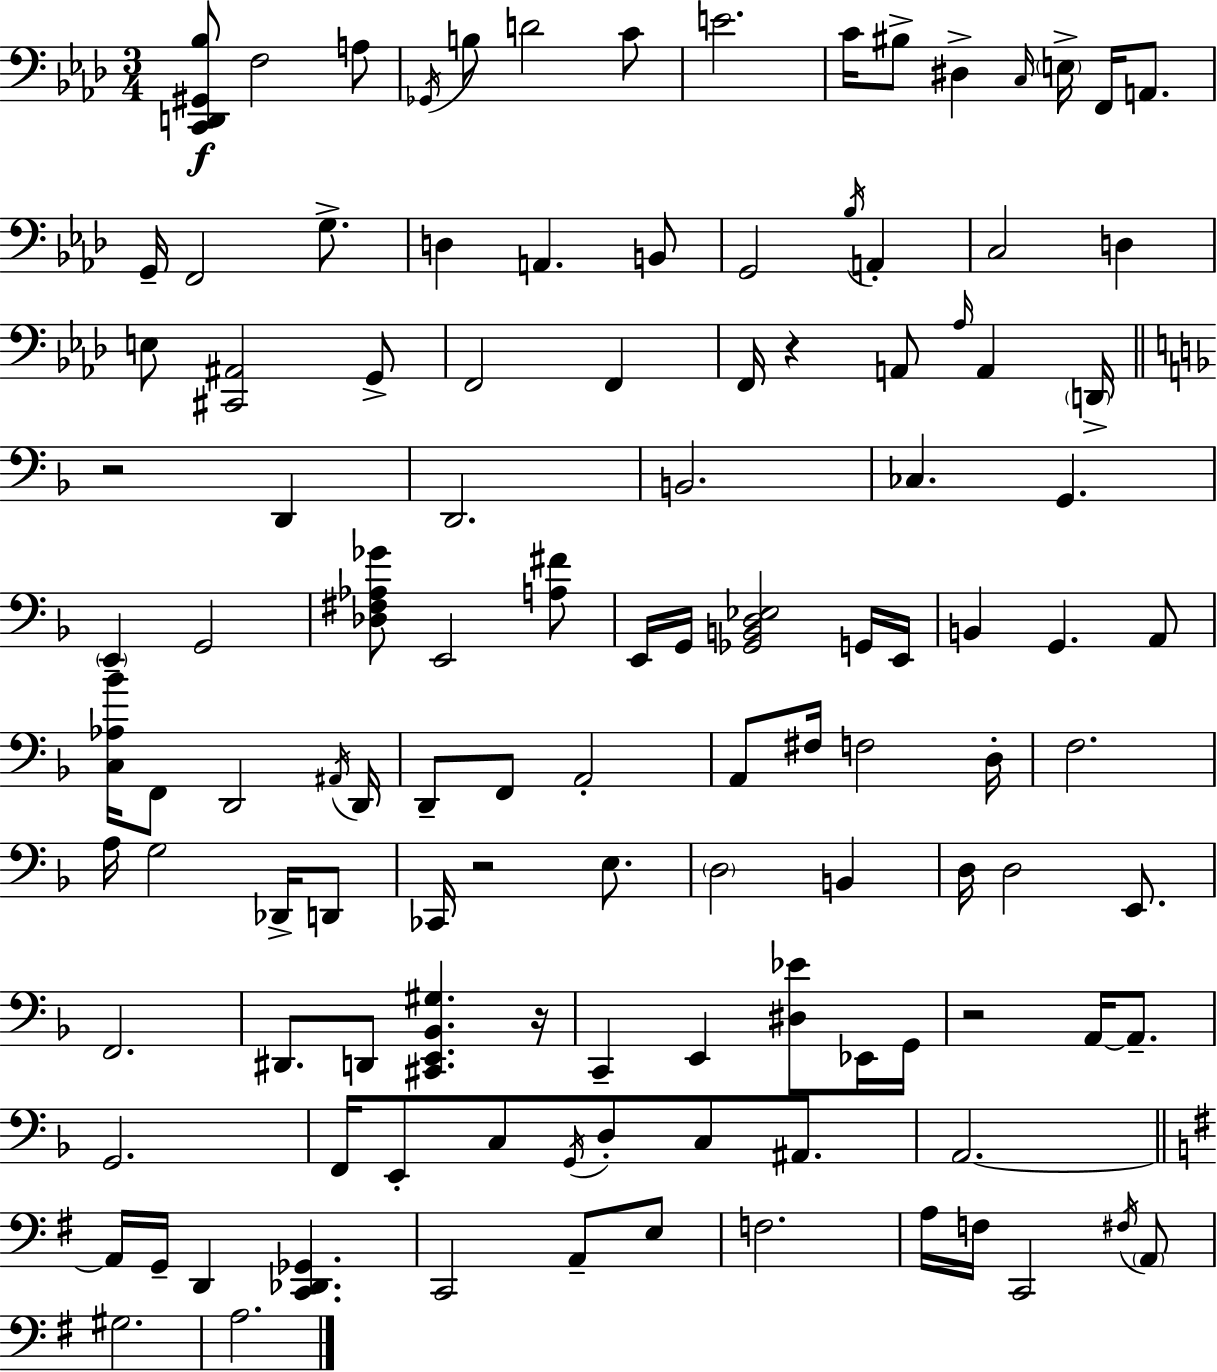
X:1
T:
M:3/4
L:1/8
K:Ab clef=bass
!f![C,,=D,,^G,,B,] F,4 =A, | {/_G,,/2} =B, =D4 C | =E6 | C/2 !accent!^B, !accent!^D,2 {C,/2} !accent!=E,/2 F,,/2 =A,,3/2 |
!tenuto!G,,/2 F,,4 !accent!G,3/2 | =D,2 =A,,3 =B,, | G,,4 {/B,/2} .=A,,2 | C,4 =D,2 |
=E, [^C,,^A,,]4 !accent!G,, | F,,4 F,,2 | F,,/2 z2 =A,, {_A,/2} =A,,2 !accent!=D,,/2 ||
K:F clef=bass
z4 D,,2 | D,,6 | =B,,6 | _C,3 G,,3 |
!tenuto!E,,2 G,,4 | [_D,^F,_A,_G] E,,4 [=A,^F] | E,,/2 G,,/2 [_G,,=B,,D,_E,]4 =G,,/2 =E,,/2 | =B,,2 G,,3 A,, |
[C,_A,B]/2 F,, D,,4 {/^A,,/2} D,,/2 | !tenuto!D,, F,, .A,,4 | A,, ^F,/2 =F,4 .D,/2 | F,6 |
A,/2 G,4 !accent!_D,,/2 =D,, | _C,,/2 z4 E,3/2 | D,4 =B,,2 | D,/2 D,4 E,,3/2 |
F,,6 | ^D,,3/2 =D,, [^C,,E,,B,,^G,]3 z/2 | !tenuto!C,,2 E,,2 [^D,_E] _E,,/2 G,,/2 | z4 A,,/2- !tenuto!A,,3/2 |
G,,6 | F,,/2 .E,, C, {/G,,/2} .D, C, ^A,,3/2 | A,,6- ||
K:G clef=bass
A,,/2 !tenuto!G,,/2 D,,2 [C,,_D,,_G,,]3 | C,,4 !tenuto!A,, E, | =F,6 | A,/2 =F,/2 C,,4 {/^F,/2} A,, |
^G,6 | A,6 |]